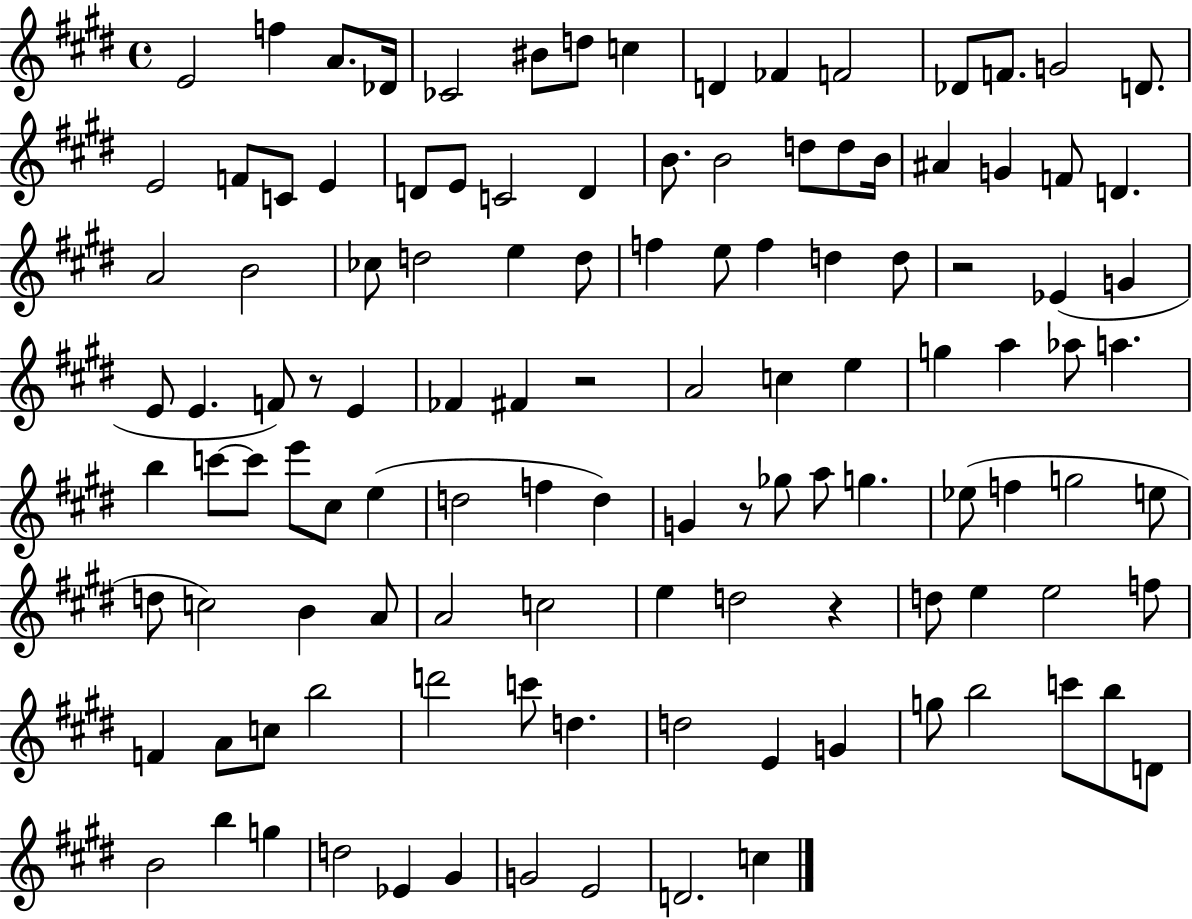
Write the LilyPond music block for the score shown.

{
  \clef treble
  \time 4/4
  \defaultTimeSignature
  \key e \major
  e'2 f''4 a'8. des'16 | ces'2 bis'8 d''8 c''4 | d'4 fes'4 f'2 | des'8 f'8. g'2 d'8. | \break e'2 f'8 c'8 e'4 | d'8 e'8 c'2 d'4 | b'8. b'2 d''8 d''8 b'16 | ais'4 g'4 f'8 d'4. | \break a'2 b'2 | ces''8 d''2 e''4 d''8 | f''4 e''8 f''4 d''4 d''8 | r2 ees'4( g'4 | \break e'8 e'4. f'8) r8 e'4 | fes'4 fis'4 r2 | a'2 c''4 e''4 | g''4 a''4 aes''8 a''4. | \break b''4 c'''8~ c'''8 e'''8 cis''8 e''4( | d''2 f''4 d''4) | g'4 r8 ges''8 a''8 g''4. | ees''8( f''4 g''2 e''8 | \break d''8 c''2) b'4 a'8 | a'2 c''2 | e''4 d''2 r4 | d''8 e''4 e''2 f''8 | \break f'4 a'8 c''8 b''2 | d'''2 c'''8 d''4. | d''2 e'4 g'4 | g''8 b''2 c'''8 b''8 d'8 | \break b'2 b''4 g''4 | d''2 ees'4 gis'4 | g'2 e'2 | d'2. c''4 | \break \bar "|."
}